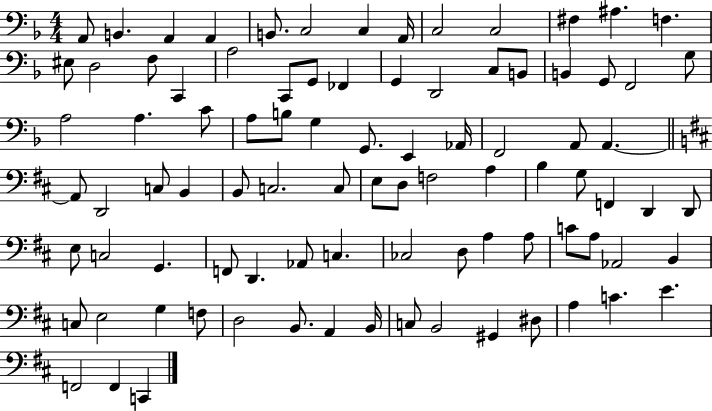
{
  \clef bass
  \numericTimeSignature
  \time 4/4
  \key f \major
  a,8 b,4. a,4 a,4 | b,8. c2 c4 a,16 | c2 c2 | fis4 ais4. f4. | \break eis8 d2 f8 c,4 | a2 c,8 g,8 fes,4 | g,4 d,2 c8 b,8 | b,4 g,8 f,2 g8 | \break a2 a4. c'8 | a8 b8 g4 g,8. e,4 aes,16 | f,2 a,8 a,4.~ | \bar "||" \break \key d \major a,8 d,2 c8 b,4 | b,8 c2. c8 | e8 d8 f2 a4 | b4 g8 f,4 d,4 d,8 | \break e8 c2 g,4. | f,8 d,4. aes,8 c4. | ces2 d8 a4 a8 | c'8 a8 aes,2 b,4 | \break c8 e2 g4 f8 | d2 b,8. a,4 b,16 | c8 b,2 gis,4 dis8 | a4 c'4. e'4. | \break f,2 f,4 c,4 | \bar "|."
}